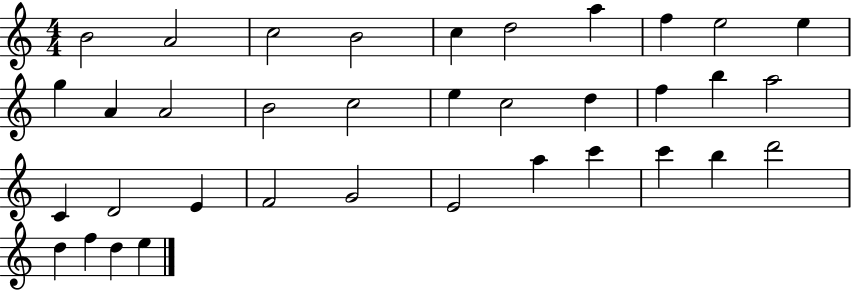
{
  \clef treble
  \numericTimeSignature
  \time 4/4
  \key c \major
  b'2 a'2 | c''2 b'2 | c''4 d''2 a''4 | f''4 e''2 e''4 | \break g''4 a'4 a'2 | b'2 c''2 | e''4 c''2 d''4 | f''4 b''4 a''2 | \break c'4 d'2 e'4 | f'2 g'2 | e'2 a''4 c'''4 | c'''4 b''4 d'''2 | \break d''4 f''4 d''4 e''4 | \bar "|."
}